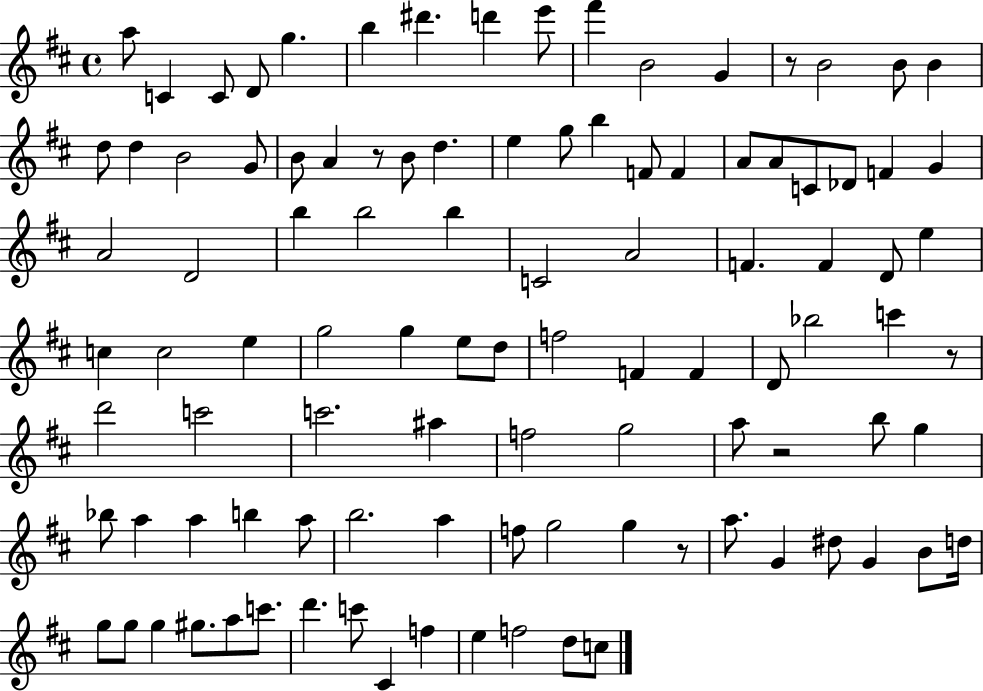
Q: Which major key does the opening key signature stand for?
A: D major